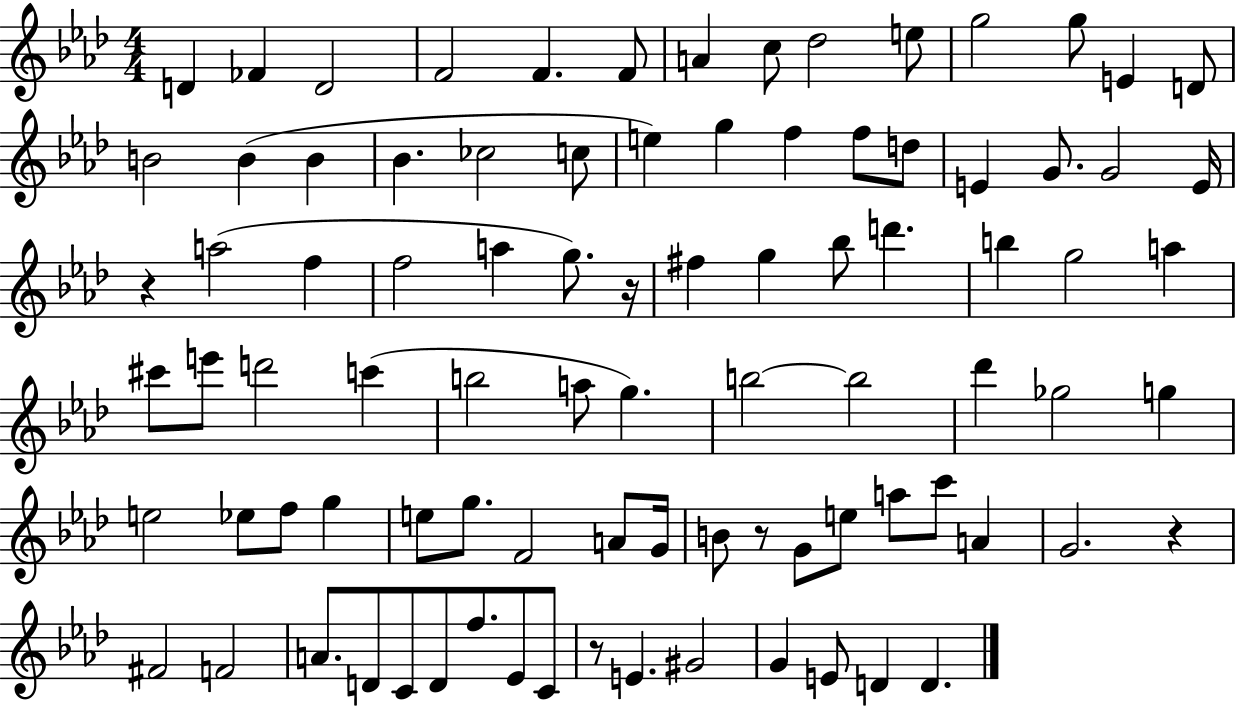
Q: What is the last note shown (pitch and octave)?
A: D4